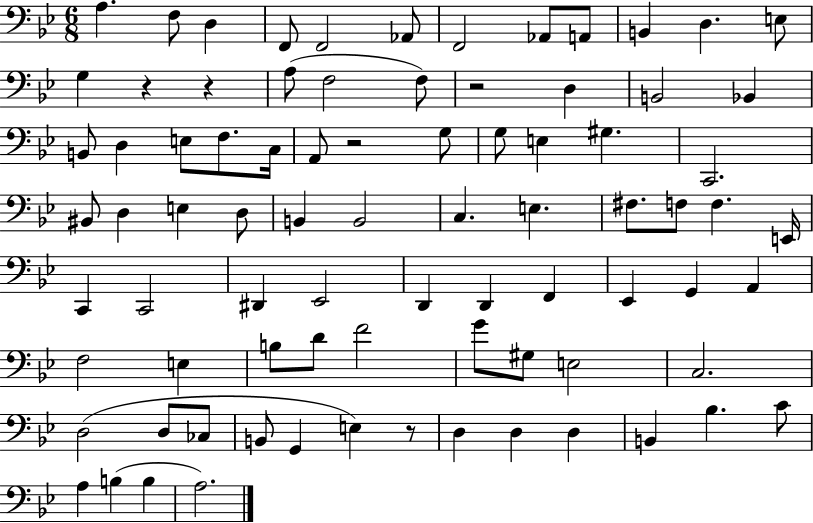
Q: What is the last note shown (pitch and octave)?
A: A3